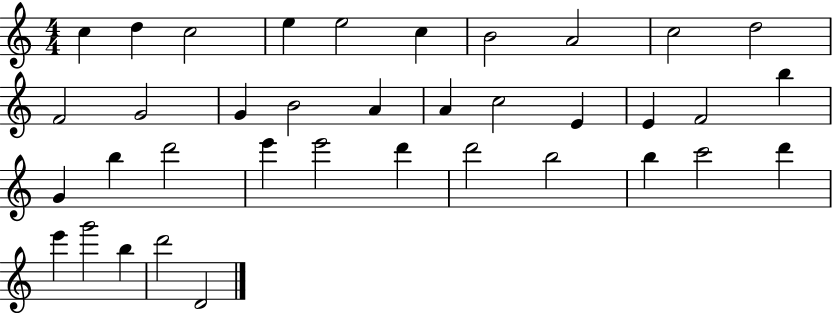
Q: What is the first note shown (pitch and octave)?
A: C5